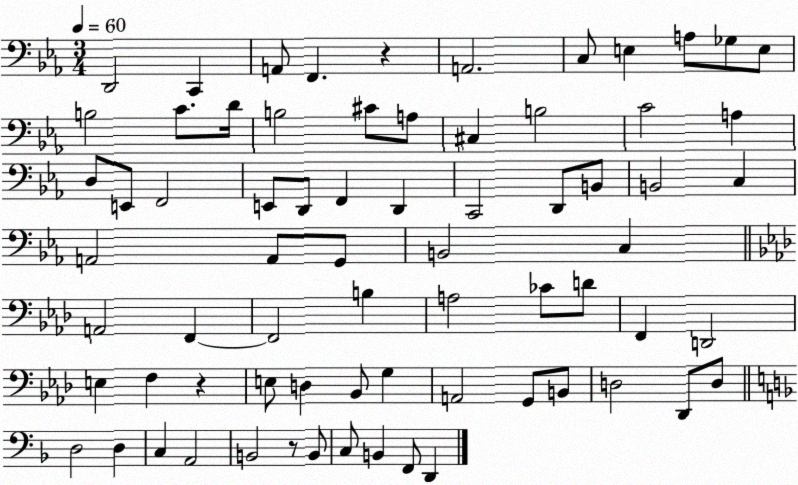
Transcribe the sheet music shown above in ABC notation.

X:1
T:
M:3/4
L:1/8
Q:1/4=60
K:Eb clef=bass
D,,4 C,,2 | =A,, F,,3 z2 | =A,,6 | C, =E,2 =A, _G, =E, |
=B,4 C3/2 D/2 | =B,4 ^C =A, | ^C,2 =B,4 | C4 =A,2 |
D, =E,, F,,4 | =E,, D,, F,,2 D,,2 | C,,4 D,, =B,, | =B,,4 C,2 |
=A,,4 =A,, G,, | =B,,4 C,2 ||
K:Ab clef=bass
=A,,4 F,,2- | F,,4 =B,2 | =A,4 _C =D | F,,2 =D,,4 |
=E,2 F,2 z2 | =E, =D,2 B,, G,2 | =A,,4 G,, =B,, | =D,4 _D,, =D, ||
K:F clef=bass
D,4 D,2 | C,2 A,,4 | =B,,4 z =B,, | C, =B,,2 F,, D,,2 |]